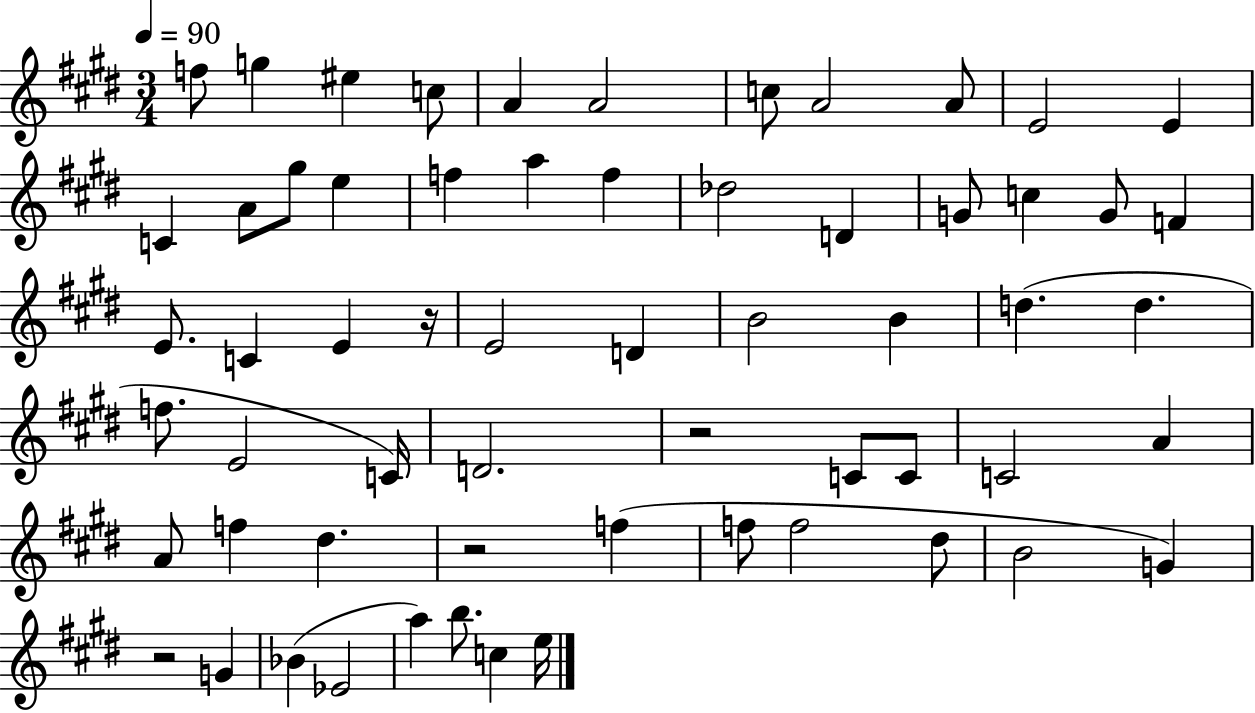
F5/e G5/q E#5/q C5/e A4/q A4/h C5/e A4/h A4/e E4/h E4/q C4/q A4/e G#5/e E5/q F5/q A5/q F5/q Db5/h D4/q G4/e C5/q G4/e F4/q E4/e. C4/q E4/q R/s E4/h D4/q B4/h B4/q D5/q. D5/q. F5/e. E4/h C4/s D4/h. R/h C4/e C4/e C4/h A4/q A4/e F5/q D#5/q. R/h F5/q F5/e F5/h D#5/e B4/h G4/q R/h G4/q Bb4/q Eb4/h A5/q B5/e. C5/q E5/s